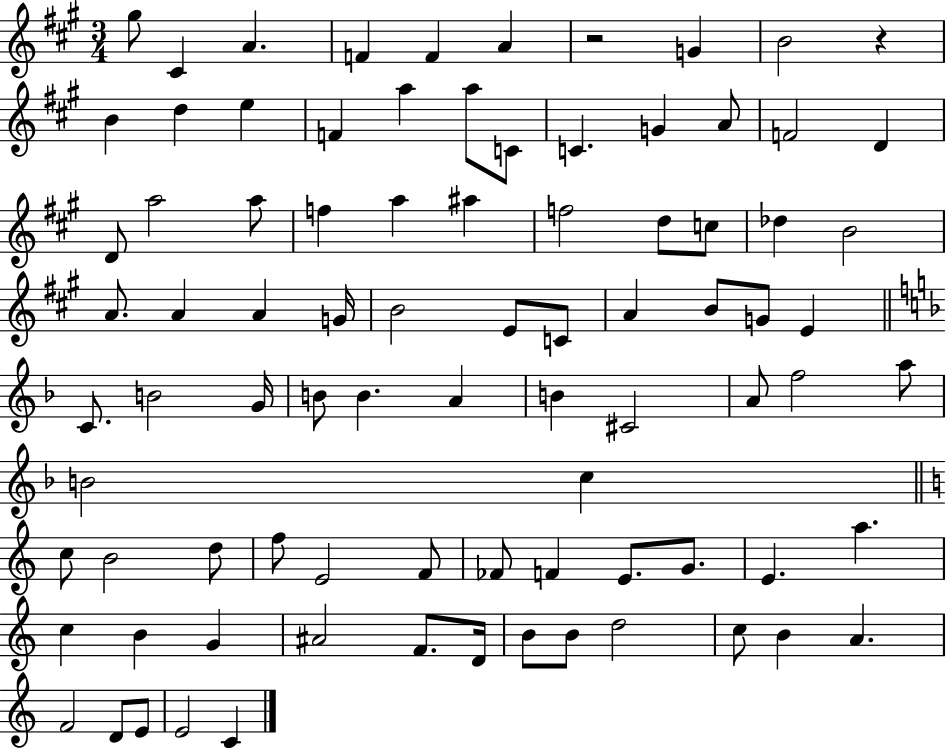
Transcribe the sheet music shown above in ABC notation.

X:1
T:
M:3/4
L:1/8
K:A
g C2 A3 | =F2 =F2 A2 | z4 =G2 | B4 z2 |
B2 d2 e2 | =F2 a2 a =C | =C3 =G2 A | =F4 D2 |
D a4 a | =f2 a2 ^a2 | =f4 d =c | _d2 B4 |
A3/2 A2 A2 =G/2 | B4 E =C | A2 B =G E2 ||
K:Dm
C3/2 =B4 G/2 | =B =B3 A2 | =B2 ^C4 | A f4 a |
=B4 c2 ||
K:C
c B4 d | f E4 F | _F =F2 E3/2 G3/2 | E3 a3 |
c2 B2 G2 | ^A4 F3/2 D/2 | B B d4 | c B2 A3 |
F4 D E | E4 C2 |]